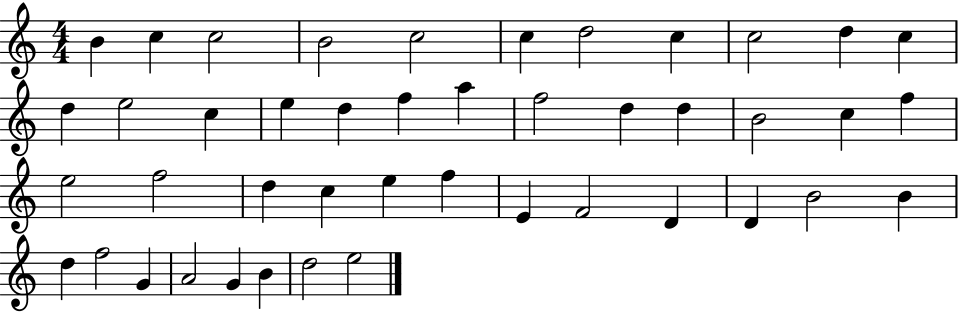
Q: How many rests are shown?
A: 0